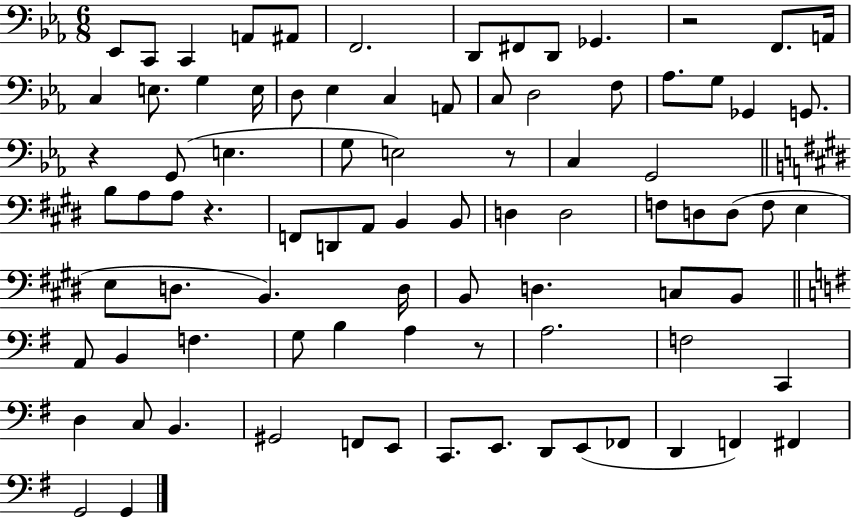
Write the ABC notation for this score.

X:1
T:
M:6/8
L:1/8
K:Eb clef=bass
E,, C,, C,,2 =A,, ^A,, | F,,6 | D,, ^F,, D,, _G,,3 | z4 F,,3/2 =A,,/2 |
C,2 =E,3/2 G,2 =E,/2 | D, E,2 C,2 =A,, | C, D,4 F, | A,3/2 G, _G,,2 =G,,3/2 |
z2 (G,, =E,3 | G, =E,4) z | C,2 G,,4 ||
K:E clef=bass
B, A, A, z3 | =F,, =D,, A,, B,,2 B,, | =D,2 =D,4 | =F, =D, (=D, =F, E,2 |
E, =D,3/2 B,,3) =D,/2 | B,, =D,3 =C, B,, ||
K:G clef=bass
A,, B,,2 =F,3 | G, B,2 A,2 z | A,6 | =F,4 C,,2 |
D,2 C, B,,3 | ^G,,4 =F,, E,, | C,,3/2 E,,3/2 D,, (E,, _F,, | D,,2 =F,,2) ^F,,2 |
G,,4 G,,2 |]